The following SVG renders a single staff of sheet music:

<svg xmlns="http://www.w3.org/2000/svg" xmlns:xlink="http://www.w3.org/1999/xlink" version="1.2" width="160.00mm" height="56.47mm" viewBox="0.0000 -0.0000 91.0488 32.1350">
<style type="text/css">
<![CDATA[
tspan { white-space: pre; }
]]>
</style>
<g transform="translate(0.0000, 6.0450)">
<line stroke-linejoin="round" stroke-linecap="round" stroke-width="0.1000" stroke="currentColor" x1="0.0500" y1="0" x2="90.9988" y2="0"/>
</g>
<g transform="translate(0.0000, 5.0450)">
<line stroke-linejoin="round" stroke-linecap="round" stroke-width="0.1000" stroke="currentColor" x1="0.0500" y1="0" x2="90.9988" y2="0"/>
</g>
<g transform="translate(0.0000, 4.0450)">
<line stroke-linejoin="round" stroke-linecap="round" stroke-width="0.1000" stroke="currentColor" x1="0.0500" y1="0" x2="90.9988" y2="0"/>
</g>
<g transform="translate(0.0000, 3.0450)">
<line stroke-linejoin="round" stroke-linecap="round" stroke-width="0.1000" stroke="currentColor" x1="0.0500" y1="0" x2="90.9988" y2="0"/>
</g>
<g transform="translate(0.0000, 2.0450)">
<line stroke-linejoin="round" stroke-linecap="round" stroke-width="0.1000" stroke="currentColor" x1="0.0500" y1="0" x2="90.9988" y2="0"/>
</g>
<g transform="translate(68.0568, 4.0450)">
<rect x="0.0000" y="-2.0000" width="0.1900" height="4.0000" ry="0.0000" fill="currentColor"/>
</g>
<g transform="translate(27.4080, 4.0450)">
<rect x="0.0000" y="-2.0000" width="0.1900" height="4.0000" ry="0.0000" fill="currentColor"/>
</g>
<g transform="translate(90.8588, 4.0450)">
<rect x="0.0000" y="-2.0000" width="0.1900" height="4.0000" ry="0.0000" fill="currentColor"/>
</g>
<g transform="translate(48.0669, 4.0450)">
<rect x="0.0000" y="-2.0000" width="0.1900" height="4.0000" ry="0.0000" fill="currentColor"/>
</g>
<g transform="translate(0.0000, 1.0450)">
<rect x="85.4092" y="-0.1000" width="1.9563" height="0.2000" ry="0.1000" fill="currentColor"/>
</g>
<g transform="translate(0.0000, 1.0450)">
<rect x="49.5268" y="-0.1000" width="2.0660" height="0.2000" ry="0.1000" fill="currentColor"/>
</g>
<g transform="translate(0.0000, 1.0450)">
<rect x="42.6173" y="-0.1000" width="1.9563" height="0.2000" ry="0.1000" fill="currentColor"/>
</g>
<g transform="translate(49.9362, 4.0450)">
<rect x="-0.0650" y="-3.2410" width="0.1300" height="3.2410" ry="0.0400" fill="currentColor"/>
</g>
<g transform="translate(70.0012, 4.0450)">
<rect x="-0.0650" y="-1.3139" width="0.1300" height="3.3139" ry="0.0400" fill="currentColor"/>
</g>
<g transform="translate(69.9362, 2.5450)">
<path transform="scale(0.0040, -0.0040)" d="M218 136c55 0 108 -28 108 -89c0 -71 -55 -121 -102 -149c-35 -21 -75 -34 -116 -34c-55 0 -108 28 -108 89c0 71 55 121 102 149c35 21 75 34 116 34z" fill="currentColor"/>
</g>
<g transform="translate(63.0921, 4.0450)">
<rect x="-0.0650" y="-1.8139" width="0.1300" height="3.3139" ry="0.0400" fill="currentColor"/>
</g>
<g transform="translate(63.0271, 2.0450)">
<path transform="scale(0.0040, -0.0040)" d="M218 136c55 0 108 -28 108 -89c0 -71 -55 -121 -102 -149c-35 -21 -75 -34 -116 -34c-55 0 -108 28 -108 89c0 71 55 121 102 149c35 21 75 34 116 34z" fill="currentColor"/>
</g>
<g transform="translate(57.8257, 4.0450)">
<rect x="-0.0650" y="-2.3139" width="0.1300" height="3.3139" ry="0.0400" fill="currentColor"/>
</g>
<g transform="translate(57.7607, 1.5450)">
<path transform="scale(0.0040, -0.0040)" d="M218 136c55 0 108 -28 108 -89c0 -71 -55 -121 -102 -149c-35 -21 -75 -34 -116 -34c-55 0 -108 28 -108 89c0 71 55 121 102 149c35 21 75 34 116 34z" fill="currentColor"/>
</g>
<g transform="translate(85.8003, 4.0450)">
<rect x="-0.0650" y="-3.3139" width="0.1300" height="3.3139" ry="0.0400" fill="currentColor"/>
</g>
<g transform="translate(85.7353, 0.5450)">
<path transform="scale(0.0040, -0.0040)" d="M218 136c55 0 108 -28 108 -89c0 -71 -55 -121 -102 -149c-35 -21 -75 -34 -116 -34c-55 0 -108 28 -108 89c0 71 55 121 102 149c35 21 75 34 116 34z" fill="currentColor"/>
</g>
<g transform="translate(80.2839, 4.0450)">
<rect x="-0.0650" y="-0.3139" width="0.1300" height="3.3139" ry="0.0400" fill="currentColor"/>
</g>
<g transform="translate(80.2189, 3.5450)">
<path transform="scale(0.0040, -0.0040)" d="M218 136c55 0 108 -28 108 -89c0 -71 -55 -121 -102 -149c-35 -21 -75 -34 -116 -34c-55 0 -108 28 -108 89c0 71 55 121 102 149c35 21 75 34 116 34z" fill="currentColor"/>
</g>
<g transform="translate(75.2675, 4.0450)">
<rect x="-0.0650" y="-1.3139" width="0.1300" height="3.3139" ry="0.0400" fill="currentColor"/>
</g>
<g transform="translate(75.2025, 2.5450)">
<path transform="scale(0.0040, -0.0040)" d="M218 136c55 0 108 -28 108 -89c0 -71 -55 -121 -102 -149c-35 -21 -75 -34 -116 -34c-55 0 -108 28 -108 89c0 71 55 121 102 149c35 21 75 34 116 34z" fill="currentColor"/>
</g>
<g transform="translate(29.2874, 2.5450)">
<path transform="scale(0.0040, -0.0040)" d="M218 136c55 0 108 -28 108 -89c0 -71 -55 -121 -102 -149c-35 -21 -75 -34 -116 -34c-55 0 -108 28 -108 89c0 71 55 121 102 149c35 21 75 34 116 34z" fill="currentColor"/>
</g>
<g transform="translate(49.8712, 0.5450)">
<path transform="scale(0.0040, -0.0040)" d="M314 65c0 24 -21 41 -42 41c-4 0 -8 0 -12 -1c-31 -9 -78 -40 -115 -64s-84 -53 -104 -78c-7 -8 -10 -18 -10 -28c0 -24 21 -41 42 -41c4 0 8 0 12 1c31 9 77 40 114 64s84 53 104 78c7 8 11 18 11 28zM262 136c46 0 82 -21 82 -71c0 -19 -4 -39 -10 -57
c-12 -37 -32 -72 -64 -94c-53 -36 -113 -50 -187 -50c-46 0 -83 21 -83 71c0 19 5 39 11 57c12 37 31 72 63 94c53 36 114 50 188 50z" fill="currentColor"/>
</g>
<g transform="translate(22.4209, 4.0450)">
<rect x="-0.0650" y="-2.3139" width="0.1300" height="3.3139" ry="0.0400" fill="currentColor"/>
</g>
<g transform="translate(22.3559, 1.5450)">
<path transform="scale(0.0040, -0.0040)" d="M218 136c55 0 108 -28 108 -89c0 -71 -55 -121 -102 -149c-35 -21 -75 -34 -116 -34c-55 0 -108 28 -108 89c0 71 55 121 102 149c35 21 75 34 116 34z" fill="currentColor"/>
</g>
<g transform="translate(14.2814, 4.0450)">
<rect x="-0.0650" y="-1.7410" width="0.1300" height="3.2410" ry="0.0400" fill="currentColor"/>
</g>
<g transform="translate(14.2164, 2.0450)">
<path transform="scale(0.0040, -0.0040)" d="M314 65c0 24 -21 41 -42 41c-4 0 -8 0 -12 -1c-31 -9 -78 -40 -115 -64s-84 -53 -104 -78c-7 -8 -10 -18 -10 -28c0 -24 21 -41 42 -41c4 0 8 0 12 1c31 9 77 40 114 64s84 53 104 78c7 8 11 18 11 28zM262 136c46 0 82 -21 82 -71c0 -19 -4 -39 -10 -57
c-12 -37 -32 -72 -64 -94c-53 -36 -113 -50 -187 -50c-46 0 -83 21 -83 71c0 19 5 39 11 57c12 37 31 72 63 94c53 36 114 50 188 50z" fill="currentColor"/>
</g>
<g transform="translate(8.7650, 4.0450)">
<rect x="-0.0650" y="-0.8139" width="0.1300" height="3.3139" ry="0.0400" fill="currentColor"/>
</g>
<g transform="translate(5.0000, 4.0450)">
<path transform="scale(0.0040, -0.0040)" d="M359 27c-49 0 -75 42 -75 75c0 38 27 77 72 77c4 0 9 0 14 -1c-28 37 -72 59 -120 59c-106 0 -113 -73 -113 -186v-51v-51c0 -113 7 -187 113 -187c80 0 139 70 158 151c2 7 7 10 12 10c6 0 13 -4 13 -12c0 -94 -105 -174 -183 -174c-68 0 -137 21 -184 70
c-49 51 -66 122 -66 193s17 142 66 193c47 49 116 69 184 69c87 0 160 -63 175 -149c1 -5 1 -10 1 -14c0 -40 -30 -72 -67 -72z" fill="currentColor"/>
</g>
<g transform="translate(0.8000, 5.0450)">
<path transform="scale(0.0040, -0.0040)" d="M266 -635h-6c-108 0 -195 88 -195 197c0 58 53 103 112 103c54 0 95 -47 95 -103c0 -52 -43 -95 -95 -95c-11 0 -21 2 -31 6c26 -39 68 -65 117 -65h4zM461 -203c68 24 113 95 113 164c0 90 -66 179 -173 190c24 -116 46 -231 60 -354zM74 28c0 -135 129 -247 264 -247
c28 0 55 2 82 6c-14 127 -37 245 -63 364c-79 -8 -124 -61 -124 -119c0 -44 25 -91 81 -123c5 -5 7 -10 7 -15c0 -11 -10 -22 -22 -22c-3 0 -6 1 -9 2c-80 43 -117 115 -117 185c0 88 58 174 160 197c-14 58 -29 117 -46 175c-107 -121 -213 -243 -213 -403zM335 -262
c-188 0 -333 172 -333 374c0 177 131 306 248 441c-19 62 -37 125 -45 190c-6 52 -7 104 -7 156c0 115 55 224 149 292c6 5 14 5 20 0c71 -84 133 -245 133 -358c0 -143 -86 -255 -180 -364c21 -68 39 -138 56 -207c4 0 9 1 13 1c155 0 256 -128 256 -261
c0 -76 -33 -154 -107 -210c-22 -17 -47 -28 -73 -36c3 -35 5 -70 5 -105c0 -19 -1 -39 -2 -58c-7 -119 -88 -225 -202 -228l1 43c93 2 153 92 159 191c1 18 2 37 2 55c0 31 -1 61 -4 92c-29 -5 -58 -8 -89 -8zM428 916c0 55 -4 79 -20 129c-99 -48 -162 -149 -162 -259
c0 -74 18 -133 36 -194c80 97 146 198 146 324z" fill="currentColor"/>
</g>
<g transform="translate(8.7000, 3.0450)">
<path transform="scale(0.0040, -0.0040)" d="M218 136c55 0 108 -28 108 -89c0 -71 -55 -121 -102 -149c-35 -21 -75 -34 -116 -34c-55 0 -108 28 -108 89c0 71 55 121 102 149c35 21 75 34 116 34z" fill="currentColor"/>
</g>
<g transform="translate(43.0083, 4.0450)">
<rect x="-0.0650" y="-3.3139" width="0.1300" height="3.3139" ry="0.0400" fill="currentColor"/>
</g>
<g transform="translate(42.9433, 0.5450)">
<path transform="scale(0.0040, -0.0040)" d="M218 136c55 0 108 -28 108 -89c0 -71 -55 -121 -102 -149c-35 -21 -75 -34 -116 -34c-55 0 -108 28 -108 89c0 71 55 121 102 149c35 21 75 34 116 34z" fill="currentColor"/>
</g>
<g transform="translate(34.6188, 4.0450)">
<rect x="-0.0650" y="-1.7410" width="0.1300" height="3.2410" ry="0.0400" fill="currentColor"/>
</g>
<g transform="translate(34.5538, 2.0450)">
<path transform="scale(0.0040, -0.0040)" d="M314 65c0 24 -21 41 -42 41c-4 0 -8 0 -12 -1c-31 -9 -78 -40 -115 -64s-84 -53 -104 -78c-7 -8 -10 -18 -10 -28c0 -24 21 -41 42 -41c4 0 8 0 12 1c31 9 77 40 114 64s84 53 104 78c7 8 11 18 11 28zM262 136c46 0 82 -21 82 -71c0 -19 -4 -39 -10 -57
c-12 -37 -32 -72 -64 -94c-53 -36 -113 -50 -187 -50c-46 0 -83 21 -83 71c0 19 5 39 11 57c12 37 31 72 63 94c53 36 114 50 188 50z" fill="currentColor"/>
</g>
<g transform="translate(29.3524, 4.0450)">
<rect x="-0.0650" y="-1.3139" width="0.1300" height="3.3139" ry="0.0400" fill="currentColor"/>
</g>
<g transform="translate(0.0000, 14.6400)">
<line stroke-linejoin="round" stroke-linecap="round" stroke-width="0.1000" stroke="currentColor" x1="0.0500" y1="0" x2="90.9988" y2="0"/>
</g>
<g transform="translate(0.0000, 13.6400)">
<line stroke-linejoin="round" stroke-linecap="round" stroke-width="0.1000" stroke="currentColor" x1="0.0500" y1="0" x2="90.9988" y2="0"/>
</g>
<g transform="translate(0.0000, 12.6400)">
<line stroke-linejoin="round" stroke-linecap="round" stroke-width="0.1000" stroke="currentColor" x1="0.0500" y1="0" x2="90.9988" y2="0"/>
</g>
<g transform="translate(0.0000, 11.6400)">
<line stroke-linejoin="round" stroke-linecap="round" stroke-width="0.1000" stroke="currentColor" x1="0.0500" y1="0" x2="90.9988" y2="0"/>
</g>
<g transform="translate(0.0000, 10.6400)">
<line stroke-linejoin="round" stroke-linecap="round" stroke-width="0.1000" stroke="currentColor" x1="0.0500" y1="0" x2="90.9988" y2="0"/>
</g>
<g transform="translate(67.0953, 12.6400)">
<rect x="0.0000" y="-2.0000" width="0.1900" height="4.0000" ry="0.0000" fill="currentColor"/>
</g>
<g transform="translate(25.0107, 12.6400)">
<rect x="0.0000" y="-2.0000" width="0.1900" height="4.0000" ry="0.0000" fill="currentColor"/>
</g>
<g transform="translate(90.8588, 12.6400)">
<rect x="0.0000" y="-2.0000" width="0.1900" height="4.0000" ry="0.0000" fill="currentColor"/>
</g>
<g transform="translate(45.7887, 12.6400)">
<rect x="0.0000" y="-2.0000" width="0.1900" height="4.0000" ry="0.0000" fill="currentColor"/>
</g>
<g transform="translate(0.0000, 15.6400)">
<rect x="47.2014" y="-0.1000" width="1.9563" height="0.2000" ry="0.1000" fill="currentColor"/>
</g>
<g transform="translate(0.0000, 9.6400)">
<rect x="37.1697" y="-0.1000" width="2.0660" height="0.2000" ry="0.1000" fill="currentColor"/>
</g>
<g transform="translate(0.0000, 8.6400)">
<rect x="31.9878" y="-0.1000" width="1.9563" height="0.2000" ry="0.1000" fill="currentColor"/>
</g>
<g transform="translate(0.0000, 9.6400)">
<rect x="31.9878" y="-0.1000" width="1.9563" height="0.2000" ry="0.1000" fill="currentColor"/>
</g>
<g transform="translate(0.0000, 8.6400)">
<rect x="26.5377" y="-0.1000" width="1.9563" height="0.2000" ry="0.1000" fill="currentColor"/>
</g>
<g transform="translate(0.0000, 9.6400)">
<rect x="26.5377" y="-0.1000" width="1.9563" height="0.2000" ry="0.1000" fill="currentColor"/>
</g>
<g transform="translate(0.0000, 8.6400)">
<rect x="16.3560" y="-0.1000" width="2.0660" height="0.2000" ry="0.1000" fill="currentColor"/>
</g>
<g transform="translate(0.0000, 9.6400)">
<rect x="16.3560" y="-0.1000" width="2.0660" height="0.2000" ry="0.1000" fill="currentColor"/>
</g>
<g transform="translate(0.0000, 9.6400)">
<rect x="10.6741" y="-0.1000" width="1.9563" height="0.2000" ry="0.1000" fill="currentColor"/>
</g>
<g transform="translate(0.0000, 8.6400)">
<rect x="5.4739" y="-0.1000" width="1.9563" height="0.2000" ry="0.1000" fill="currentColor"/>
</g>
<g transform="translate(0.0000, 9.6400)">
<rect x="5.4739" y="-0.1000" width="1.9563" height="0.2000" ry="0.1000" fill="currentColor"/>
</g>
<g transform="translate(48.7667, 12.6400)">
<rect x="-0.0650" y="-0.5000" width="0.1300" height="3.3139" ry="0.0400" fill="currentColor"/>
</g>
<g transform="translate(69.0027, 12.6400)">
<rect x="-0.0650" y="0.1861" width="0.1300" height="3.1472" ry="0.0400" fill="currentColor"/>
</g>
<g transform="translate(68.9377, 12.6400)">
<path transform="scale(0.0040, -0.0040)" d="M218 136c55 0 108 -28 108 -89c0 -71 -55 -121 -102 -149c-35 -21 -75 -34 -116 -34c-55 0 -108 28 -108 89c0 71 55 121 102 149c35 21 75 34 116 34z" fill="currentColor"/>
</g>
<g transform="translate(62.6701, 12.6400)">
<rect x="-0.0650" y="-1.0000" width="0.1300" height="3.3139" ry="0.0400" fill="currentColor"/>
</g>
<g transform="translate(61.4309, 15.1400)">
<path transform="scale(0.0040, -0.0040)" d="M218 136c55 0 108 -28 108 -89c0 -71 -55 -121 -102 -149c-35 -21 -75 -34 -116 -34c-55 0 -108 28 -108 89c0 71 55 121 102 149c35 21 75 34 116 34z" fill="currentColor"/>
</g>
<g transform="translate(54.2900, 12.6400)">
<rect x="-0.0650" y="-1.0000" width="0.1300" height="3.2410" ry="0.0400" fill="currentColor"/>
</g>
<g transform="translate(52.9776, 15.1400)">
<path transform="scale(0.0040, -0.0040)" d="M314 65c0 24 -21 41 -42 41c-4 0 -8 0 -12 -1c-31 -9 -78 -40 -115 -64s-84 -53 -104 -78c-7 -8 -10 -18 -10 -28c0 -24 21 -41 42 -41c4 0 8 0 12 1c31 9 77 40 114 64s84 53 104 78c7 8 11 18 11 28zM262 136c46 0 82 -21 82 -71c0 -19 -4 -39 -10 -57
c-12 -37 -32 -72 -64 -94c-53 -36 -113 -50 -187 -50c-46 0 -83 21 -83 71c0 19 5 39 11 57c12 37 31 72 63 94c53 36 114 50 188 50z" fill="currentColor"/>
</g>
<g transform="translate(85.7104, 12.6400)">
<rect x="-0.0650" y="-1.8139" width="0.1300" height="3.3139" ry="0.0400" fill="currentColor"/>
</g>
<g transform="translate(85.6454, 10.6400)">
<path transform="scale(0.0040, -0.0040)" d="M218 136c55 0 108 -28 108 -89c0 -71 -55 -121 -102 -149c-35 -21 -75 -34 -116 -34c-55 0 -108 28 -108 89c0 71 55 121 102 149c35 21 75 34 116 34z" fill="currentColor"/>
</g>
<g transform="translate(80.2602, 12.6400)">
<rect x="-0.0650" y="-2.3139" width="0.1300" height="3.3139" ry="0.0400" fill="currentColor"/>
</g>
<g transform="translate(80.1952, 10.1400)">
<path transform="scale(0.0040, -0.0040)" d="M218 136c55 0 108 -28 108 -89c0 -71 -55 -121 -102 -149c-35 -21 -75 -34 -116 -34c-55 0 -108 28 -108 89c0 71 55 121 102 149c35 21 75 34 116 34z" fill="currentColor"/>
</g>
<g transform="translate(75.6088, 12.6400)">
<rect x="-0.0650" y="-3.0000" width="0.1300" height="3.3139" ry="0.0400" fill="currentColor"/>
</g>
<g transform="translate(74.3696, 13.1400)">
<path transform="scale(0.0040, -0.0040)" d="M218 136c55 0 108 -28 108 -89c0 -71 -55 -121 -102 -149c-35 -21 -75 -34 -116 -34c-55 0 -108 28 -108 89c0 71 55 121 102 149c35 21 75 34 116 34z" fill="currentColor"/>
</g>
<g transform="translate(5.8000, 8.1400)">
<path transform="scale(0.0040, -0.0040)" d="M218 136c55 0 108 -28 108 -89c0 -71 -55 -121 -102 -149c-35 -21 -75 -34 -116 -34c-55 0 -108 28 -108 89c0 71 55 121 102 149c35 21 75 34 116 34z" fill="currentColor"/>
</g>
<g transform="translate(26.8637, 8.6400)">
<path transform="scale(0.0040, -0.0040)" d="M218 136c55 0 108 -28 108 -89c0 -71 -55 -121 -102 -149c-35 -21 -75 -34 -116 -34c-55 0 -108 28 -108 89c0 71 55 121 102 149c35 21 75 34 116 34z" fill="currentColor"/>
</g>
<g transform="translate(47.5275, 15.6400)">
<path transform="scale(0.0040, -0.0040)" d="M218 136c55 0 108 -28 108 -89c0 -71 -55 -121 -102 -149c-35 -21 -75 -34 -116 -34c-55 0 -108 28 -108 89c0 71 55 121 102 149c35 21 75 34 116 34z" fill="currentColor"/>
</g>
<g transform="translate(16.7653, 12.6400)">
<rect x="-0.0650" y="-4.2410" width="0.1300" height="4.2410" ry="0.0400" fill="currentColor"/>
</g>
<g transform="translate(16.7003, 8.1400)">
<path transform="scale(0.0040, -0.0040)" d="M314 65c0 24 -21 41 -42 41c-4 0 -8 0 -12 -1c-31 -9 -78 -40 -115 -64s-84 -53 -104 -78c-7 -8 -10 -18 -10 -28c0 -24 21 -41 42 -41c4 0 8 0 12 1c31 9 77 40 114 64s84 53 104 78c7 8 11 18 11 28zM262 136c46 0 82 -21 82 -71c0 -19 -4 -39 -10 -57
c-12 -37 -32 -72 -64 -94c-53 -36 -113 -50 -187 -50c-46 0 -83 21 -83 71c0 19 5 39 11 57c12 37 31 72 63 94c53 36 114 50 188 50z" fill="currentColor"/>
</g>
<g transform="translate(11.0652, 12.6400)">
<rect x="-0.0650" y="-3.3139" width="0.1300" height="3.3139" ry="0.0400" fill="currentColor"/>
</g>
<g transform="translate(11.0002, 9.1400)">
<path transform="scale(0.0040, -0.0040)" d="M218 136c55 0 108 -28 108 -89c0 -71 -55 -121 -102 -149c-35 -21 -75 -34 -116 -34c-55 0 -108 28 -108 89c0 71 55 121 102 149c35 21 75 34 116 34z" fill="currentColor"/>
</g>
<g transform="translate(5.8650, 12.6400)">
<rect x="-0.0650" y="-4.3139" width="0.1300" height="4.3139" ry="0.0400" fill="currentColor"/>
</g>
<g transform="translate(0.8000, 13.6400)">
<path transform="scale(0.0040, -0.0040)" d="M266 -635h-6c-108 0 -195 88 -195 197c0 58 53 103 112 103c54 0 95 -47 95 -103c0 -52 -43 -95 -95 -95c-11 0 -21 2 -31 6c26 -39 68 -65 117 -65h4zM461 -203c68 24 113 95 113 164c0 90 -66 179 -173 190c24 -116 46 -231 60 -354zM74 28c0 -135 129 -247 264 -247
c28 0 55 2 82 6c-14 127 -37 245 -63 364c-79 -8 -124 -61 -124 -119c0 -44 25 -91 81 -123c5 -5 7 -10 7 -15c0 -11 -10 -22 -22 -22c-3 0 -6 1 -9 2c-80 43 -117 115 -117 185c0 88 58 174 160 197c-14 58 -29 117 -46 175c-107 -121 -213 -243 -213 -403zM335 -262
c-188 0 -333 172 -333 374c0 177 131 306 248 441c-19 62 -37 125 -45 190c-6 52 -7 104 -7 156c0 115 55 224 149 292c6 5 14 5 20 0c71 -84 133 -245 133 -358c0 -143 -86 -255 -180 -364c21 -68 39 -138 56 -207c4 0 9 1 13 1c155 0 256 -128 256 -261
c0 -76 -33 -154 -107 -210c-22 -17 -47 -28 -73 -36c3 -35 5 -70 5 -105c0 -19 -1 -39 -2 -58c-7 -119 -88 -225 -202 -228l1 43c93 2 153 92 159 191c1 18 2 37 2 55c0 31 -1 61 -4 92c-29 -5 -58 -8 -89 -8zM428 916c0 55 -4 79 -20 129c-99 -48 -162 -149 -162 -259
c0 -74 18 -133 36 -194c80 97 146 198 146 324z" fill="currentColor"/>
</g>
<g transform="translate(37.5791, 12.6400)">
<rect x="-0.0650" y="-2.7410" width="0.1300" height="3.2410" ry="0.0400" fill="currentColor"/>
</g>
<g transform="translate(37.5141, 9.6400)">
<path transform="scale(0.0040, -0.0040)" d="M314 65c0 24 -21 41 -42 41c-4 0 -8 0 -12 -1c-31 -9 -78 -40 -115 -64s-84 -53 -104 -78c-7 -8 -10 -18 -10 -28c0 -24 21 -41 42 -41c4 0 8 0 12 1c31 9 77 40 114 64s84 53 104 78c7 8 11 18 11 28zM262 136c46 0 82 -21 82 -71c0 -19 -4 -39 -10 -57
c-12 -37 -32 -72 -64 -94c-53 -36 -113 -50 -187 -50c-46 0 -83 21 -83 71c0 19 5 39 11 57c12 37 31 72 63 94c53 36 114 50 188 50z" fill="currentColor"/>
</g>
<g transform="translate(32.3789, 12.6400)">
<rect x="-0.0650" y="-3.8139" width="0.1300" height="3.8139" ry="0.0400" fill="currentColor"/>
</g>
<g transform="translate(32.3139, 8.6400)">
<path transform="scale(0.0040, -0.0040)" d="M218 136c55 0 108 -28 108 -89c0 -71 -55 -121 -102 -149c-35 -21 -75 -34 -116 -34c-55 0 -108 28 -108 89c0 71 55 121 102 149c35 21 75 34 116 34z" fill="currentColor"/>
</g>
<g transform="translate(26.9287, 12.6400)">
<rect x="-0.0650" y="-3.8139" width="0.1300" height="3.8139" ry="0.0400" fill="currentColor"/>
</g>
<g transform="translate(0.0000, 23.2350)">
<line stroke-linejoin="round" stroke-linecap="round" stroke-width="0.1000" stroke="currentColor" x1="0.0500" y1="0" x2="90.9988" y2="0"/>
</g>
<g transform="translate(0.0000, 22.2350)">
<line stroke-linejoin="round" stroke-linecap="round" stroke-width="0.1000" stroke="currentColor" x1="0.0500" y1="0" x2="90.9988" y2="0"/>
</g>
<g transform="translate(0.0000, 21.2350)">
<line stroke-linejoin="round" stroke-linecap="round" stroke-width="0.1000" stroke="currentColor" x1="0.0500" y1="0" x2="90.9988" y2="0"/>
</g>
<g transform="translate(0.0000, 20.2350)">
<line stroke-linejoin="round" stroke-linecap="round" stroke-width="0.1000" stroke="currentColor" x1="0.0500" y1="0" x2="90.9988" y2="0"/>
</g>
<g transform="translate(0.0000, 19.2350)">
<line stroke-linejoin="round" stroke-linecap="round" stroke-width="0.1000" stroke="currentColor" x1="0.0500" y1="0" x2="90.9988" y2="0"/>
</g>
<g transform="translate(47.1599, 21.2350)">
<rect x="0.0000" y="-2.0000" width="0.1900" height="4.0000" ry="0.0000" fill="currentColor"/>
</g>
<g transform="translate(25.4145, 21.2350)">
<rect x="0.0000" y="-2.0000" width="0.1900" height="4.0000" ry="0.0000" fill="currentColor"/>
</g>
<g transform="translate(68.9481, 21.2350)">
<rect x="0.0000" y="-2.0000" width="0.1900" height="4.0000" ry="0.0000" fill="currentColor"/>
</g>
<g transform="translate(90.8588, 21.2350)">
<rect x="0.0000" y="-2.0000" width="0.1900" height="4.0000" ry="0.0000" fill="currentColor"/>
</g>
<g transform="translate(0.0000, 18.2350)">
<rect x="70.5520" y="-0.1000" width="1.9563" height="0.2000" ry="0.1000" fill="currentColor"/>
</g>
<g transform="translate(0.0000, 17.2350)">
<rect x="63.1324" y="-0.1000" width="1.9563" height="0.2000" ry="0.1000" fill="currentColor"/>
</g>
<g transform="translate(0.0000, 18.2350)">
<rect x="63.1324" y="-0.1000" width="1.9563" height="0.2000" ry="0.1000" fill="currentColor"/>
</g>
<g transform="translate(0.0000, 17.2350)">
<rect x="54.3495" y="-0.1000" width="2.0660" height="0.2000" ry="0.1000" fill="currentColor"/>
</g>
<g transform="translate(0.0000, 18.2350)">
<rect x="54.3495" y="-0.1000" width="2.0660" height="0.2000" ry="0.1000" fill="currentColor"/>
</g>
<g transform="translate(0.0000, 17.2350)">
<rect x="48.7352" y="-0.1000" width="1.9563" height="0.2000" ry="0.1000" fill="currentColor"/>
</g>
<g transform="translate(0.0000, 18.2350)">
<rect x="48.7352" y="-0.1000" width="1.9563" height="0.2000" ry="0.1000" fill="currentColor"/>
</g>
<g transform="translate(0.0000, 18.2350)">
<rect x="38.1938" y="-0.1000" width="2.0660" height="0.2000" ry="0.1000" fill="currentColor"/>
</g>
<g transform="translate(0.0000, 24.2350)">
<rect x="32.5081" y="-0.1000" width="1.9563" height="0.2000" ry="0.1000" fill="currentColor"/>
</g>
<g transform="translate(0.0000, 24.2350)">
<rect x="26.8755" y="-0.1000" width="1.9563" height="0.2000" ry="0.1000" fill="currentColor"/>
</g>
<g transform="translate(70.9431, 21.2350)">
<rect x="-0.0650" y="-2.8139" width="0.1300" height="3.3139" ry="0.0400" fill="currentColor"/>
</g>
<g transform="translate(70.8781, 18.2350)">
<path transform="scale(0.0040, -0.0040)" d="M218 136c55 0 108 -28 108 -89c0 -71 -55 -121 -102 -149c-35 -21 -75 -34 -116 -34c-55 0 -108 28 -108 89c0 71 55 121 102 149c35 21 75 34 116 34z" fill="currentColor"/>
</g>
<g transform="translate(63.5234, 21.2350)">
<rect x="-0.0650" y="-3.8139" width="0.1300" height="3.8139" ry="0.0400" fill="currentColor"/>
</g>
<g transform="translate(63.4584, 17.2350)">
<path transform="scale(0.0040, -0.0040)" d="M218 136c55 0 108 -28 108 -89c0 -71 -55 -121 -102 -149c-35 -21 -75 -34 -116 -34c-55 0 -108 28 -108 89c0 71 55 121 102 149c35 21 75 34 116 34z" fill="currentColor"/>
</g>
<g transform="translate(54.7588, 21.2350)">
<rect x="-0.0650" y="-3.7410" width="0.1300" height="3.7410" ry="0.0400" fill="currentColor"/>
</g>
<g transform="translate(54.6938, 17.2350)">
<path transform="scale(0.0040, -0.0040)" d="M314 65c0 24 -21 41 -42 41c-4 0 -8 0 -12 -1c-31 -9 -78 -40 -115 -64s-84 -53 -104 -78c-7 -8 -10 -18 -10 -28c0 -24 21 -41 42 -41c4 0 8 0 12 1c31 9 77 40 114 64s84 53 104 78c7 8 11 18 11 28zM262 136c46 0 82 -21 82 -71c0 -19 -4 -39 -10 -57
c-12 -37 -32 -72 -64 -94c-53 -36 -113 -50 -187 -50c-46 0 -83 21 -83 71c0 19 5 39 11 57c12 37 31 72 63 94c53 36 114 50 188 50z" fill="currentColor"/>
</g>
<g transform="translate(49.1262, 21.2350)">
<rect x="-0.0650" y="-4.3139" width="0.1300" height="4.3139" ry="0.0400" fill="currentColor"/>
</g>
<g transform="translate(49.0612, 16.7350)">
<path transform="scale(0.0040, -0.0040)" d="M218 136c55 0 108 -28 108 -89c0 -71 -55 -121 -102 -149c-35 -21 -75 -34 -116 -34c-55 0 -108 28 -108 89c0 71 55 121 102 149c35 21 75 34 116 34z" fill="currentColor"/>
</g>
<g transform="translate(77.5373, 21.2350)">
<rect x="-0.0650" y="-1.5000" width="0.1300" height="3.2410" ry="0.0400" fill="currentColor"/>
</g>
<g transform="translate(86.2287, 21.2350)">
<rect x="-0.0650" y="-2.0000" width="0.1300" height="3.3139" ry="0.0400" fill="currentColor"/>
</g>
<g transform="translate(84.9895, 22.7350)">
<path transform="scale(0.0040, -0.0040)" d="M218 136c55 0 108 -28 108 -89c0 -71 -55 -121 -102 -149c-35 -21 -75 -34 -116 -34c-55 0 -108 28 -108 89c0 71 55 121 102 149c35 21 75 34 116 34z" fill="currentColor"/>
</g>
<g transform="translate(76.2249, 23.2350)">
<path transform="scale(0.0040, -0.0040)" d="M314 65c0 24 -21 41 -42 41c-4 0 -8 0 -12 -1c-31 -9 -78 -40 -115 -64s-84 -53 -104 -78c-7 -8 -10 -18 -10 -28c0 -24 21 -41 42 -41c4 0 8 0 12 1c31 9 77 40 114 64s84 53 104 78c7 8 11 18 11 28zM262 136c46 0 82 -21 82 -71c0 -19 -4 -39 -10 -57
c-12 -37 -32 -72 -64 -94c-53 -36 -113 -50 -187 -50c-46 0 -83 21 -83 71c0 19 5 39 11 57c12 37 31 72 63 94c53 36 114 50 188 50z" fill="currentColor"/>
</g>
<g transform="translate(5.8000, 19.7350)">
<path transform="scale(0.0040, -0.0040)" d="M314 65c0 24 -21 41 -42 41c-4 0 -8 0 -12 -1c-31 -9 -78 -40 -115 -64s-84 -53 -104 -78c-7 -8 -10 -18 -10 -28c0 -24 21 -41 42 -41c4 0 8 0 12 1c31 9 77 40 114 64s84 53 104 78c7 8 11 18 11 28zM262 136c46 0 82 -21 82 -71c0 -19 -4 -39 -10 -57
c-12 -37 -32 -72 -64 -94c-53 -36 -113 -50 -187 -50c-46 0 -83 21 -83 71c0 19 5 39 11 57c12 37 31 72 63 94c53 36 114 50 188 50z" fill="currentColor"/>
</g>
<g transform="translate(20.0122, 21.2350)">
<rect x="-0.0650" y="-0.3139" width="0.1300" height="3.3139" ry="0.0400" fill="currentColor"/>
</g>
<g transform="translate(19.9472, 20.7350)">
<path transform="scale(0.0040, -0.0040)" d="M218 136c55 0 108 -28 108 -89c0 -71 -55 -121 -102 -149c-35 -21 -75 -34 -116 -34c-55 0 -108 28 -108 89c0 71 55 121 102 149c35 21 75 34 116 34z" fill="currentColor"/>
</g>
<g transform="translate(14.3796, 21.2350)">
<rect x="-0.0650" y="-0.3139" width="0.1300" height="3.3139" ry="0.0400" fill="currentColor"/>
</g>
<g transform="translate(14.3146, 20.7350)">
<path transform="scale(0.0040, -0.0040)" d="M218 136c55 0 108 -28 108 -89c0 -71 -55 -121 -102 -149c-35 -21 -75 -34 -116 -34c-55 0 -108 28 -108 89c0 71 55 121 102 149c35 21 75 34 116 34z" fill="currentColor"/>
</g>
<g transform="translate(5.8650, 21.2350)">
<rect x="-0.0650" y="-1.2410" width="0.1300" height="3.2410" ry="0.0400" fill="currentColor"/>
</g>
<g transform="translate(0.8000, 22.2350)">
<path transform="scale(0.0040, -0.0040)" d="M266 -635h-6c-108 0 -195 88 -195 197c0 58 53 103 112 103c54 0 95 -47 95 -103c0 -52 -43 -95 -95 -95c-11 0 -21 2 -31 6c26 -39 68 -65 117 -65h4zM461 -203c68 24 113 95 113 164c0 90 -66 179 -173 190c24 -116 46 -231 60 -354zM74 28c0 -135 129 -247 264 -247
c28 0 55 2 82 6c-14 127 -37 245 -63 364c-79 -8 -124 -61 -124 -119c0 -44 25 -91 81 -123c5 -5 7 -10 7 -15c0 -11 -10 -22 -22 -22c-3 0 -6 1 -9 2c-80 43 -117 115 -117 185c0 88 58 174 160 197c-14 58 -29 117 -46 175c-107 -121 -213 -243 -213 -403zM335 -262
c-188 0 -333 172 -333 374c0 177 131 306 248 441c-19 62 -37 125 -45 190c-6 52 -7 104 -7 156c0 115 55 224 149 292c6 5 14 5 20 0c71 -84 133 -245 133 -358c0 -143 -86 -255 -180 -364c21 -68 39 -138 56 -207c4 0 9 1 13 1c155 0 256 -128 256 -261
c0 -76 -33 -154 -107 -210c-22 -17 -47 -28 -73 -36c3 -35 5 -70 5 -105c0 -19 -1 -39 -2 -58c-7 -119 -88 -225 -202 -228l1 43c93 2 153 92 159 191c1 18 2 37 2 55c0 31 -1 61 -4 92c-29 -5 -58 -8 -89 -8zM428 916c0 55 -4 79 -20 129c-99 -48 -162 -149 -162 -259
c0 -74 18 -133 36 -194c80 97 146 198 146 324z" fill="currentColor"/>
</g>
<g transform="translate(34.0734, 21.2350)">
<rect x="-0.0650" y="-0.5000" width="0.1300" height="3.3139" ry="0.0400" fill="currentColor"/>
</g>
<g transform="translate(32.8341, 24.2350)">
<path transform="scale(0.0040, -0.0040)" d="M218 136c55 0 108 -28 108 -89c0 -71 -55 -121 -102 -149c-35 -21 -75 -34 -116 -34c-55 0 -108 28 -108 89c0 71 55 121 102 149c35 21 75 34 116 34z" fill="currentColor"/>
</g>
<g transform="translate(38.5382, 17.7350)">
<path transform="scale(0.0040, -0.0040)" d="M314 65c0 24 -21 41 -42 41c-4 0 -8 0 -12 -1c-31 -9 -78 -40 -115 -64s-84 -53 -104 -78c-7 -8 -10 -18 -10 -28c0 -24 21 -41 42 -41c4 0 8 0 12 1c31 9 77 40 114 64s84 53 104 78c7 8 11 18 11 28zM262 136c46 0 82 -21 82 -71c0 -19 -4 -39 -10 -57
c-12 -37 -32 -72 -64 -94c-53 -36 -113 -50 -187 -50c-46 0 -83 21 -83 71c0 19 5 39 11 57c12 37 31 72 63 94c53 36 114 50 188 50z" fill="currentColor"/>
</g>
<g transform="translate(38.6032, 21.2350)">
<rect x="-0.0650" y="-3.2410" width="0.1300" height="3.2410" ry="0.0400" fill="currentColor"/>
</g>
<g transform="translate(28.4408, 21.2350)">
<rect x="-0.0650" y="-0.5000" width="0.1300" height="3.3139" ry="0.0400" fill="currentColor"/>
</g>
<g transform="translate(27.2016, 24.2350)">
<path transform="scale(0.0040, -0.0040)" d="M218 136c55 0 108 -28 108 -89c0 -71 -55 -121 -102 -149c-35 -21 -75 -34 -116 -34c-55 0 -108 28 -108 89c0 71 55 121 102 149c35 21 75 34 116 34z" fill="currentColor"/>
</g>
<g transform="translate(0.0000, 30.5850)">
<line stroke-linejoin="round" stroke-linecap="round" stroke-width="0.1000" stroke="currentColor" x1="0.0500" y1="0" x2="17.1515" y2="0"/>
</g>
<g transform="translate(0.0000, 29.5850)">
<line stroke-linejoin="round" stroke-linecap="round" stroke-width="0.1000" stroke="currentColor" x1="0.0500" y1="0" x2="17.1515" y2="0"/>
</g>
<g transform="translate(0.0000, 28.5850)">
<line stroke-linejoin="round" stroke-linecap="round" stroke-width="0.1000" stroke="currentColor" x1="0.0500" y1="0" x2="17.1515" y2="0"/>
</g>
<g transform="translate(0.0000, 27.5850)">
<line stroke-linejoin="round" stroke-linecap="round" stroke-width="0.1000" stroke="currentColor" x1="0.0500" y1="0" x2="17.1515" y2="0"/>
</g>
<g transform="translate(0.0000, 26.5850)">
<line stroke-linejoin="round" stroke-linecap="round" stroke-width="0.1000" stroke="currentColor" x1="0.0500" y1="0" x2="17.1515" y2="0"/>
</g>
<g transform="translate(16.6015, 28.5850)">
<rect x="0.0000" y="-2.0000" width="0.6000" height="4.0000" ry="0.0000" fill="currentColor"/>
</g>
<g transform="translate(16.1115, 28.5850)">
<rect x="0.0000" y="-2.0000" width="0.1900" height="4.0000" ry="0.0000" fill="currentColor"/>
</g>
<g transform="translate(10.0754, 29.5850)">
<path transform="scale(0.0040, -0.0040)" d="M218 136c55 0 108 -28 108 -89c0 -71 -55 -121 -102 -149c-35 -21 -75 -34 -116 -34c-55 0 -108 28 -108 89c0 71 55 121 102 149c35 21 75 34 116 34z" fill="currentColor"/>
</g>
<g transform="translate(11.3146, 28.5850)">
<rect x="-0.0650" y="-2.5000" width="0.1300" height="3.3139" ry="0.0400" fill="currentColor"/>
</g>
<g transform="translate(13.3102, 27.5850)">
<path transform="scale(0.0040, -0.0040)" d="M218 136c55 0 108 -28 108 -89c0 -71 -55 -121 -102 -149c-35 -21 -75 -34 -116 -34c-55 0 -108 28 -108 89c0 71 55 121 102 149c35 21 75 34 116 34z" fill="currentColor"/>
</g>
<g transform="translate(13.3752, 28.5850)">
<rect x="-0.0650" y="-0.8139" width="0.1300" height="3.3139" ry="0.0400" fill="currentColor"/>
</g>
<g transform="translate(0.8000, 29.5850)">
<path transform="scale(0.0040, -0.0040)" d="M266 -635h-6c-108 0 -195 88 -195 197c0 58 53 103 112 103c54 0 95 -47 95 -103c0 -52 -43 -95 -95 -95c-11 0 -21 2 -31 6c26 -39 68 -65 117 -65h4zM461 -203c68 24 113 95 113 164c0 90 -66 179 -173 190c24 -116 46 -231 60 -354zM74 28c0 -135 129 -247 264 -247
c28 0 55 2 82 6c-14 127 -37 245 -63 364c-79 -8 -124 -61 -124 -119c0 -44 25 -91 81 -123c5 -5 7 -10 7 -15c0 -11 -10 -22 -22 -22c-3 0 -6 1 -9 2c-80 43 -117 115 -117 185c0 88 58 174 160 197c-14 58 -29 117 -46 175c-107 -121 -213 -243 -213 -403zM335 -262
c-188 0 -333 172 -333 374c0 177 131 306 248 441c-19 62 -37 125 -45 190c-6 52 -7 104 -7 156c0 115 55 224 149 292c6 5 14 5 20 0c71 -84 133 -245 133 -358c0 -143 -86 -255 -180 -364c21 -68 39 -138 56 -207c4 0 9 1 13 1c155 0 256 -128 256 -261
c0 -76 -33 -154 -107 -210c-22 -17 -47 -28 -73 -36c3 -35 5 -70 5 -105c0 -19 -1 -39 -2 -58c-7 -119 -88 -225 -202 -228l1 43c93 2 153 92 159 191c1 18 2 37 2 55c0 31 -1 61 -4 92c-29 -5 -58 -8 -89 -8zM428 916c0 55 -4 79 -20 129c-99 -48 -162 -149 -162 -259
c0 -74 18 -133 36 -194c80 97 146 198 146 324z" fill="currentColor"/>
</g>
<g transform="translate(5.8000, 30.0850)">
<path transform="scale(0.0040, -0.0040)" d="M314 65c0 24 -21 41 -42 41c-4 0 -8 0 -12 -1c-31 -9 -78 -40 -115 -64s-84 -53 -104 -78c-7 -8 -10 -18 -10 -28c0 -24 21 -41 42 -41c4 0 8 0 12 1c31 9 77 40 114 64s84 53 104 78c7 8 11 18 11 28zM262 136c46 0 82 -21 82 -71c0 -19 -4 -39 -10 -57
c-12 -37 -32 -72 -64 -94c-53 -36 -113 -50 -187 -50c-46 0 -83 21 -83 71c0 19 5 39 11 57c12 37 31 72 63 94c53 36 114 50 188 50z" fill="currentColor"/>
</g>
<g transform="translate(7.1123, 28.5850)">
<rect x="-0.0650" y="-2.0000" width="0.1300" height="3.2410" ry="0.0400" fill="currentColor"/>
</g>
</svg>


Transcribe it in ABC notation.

X:1
T:
M:C
L:1/8
K:C
d2 f4 g2 | e2 f4 b2 | b4 g2 f2 | e2 e2 c2 b2 |
d'2 b2 d'4 | c'2 c'2 a4 | C2 D4 D2 | B2 A2 g2 f2 |
e4 c2 c2 | C2 C2 b4 | d'2 c'4 c'2 | a2 E4 F2 |
F4 G2 d2 |]